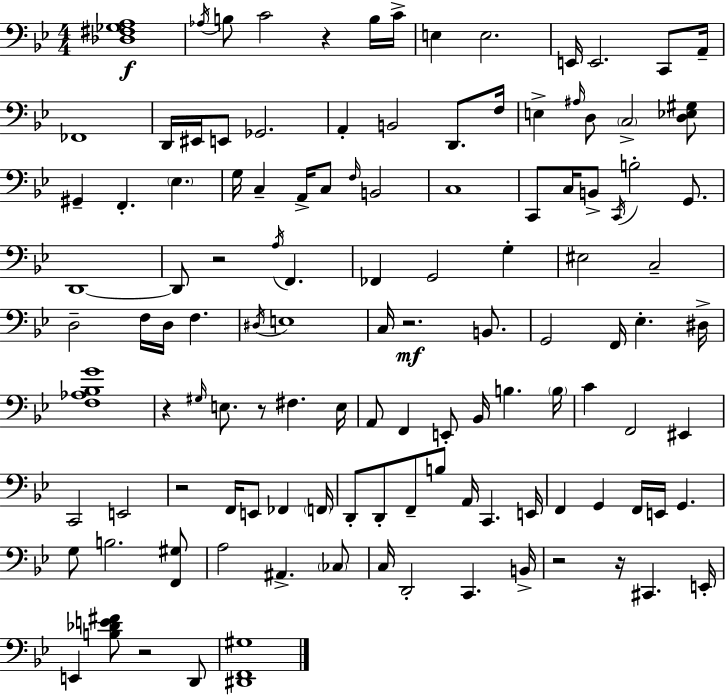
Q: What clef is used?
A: bass